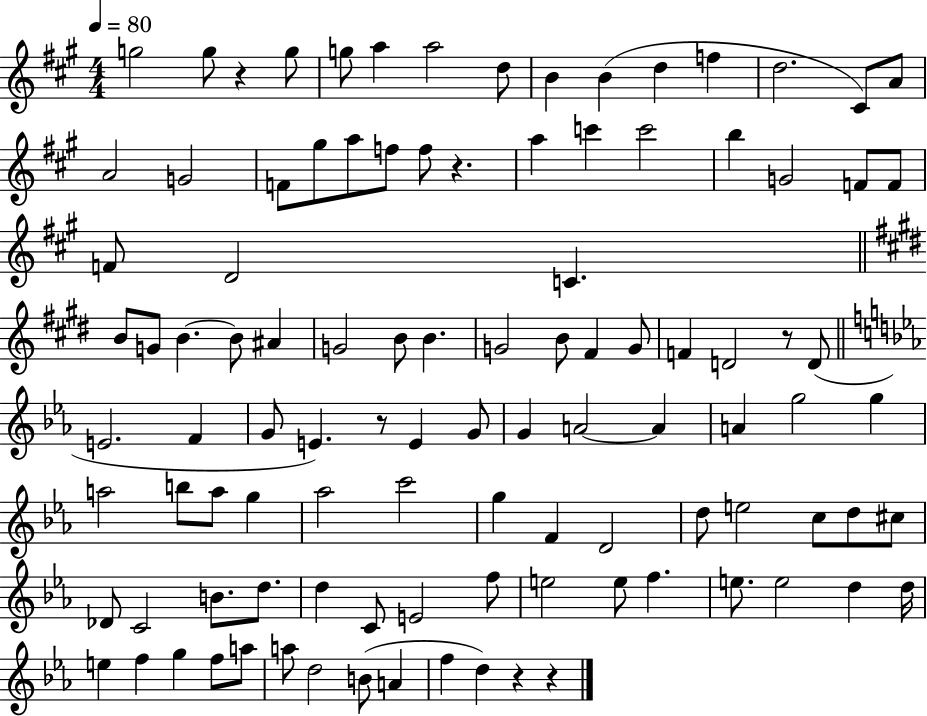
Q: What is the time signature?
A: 4/4